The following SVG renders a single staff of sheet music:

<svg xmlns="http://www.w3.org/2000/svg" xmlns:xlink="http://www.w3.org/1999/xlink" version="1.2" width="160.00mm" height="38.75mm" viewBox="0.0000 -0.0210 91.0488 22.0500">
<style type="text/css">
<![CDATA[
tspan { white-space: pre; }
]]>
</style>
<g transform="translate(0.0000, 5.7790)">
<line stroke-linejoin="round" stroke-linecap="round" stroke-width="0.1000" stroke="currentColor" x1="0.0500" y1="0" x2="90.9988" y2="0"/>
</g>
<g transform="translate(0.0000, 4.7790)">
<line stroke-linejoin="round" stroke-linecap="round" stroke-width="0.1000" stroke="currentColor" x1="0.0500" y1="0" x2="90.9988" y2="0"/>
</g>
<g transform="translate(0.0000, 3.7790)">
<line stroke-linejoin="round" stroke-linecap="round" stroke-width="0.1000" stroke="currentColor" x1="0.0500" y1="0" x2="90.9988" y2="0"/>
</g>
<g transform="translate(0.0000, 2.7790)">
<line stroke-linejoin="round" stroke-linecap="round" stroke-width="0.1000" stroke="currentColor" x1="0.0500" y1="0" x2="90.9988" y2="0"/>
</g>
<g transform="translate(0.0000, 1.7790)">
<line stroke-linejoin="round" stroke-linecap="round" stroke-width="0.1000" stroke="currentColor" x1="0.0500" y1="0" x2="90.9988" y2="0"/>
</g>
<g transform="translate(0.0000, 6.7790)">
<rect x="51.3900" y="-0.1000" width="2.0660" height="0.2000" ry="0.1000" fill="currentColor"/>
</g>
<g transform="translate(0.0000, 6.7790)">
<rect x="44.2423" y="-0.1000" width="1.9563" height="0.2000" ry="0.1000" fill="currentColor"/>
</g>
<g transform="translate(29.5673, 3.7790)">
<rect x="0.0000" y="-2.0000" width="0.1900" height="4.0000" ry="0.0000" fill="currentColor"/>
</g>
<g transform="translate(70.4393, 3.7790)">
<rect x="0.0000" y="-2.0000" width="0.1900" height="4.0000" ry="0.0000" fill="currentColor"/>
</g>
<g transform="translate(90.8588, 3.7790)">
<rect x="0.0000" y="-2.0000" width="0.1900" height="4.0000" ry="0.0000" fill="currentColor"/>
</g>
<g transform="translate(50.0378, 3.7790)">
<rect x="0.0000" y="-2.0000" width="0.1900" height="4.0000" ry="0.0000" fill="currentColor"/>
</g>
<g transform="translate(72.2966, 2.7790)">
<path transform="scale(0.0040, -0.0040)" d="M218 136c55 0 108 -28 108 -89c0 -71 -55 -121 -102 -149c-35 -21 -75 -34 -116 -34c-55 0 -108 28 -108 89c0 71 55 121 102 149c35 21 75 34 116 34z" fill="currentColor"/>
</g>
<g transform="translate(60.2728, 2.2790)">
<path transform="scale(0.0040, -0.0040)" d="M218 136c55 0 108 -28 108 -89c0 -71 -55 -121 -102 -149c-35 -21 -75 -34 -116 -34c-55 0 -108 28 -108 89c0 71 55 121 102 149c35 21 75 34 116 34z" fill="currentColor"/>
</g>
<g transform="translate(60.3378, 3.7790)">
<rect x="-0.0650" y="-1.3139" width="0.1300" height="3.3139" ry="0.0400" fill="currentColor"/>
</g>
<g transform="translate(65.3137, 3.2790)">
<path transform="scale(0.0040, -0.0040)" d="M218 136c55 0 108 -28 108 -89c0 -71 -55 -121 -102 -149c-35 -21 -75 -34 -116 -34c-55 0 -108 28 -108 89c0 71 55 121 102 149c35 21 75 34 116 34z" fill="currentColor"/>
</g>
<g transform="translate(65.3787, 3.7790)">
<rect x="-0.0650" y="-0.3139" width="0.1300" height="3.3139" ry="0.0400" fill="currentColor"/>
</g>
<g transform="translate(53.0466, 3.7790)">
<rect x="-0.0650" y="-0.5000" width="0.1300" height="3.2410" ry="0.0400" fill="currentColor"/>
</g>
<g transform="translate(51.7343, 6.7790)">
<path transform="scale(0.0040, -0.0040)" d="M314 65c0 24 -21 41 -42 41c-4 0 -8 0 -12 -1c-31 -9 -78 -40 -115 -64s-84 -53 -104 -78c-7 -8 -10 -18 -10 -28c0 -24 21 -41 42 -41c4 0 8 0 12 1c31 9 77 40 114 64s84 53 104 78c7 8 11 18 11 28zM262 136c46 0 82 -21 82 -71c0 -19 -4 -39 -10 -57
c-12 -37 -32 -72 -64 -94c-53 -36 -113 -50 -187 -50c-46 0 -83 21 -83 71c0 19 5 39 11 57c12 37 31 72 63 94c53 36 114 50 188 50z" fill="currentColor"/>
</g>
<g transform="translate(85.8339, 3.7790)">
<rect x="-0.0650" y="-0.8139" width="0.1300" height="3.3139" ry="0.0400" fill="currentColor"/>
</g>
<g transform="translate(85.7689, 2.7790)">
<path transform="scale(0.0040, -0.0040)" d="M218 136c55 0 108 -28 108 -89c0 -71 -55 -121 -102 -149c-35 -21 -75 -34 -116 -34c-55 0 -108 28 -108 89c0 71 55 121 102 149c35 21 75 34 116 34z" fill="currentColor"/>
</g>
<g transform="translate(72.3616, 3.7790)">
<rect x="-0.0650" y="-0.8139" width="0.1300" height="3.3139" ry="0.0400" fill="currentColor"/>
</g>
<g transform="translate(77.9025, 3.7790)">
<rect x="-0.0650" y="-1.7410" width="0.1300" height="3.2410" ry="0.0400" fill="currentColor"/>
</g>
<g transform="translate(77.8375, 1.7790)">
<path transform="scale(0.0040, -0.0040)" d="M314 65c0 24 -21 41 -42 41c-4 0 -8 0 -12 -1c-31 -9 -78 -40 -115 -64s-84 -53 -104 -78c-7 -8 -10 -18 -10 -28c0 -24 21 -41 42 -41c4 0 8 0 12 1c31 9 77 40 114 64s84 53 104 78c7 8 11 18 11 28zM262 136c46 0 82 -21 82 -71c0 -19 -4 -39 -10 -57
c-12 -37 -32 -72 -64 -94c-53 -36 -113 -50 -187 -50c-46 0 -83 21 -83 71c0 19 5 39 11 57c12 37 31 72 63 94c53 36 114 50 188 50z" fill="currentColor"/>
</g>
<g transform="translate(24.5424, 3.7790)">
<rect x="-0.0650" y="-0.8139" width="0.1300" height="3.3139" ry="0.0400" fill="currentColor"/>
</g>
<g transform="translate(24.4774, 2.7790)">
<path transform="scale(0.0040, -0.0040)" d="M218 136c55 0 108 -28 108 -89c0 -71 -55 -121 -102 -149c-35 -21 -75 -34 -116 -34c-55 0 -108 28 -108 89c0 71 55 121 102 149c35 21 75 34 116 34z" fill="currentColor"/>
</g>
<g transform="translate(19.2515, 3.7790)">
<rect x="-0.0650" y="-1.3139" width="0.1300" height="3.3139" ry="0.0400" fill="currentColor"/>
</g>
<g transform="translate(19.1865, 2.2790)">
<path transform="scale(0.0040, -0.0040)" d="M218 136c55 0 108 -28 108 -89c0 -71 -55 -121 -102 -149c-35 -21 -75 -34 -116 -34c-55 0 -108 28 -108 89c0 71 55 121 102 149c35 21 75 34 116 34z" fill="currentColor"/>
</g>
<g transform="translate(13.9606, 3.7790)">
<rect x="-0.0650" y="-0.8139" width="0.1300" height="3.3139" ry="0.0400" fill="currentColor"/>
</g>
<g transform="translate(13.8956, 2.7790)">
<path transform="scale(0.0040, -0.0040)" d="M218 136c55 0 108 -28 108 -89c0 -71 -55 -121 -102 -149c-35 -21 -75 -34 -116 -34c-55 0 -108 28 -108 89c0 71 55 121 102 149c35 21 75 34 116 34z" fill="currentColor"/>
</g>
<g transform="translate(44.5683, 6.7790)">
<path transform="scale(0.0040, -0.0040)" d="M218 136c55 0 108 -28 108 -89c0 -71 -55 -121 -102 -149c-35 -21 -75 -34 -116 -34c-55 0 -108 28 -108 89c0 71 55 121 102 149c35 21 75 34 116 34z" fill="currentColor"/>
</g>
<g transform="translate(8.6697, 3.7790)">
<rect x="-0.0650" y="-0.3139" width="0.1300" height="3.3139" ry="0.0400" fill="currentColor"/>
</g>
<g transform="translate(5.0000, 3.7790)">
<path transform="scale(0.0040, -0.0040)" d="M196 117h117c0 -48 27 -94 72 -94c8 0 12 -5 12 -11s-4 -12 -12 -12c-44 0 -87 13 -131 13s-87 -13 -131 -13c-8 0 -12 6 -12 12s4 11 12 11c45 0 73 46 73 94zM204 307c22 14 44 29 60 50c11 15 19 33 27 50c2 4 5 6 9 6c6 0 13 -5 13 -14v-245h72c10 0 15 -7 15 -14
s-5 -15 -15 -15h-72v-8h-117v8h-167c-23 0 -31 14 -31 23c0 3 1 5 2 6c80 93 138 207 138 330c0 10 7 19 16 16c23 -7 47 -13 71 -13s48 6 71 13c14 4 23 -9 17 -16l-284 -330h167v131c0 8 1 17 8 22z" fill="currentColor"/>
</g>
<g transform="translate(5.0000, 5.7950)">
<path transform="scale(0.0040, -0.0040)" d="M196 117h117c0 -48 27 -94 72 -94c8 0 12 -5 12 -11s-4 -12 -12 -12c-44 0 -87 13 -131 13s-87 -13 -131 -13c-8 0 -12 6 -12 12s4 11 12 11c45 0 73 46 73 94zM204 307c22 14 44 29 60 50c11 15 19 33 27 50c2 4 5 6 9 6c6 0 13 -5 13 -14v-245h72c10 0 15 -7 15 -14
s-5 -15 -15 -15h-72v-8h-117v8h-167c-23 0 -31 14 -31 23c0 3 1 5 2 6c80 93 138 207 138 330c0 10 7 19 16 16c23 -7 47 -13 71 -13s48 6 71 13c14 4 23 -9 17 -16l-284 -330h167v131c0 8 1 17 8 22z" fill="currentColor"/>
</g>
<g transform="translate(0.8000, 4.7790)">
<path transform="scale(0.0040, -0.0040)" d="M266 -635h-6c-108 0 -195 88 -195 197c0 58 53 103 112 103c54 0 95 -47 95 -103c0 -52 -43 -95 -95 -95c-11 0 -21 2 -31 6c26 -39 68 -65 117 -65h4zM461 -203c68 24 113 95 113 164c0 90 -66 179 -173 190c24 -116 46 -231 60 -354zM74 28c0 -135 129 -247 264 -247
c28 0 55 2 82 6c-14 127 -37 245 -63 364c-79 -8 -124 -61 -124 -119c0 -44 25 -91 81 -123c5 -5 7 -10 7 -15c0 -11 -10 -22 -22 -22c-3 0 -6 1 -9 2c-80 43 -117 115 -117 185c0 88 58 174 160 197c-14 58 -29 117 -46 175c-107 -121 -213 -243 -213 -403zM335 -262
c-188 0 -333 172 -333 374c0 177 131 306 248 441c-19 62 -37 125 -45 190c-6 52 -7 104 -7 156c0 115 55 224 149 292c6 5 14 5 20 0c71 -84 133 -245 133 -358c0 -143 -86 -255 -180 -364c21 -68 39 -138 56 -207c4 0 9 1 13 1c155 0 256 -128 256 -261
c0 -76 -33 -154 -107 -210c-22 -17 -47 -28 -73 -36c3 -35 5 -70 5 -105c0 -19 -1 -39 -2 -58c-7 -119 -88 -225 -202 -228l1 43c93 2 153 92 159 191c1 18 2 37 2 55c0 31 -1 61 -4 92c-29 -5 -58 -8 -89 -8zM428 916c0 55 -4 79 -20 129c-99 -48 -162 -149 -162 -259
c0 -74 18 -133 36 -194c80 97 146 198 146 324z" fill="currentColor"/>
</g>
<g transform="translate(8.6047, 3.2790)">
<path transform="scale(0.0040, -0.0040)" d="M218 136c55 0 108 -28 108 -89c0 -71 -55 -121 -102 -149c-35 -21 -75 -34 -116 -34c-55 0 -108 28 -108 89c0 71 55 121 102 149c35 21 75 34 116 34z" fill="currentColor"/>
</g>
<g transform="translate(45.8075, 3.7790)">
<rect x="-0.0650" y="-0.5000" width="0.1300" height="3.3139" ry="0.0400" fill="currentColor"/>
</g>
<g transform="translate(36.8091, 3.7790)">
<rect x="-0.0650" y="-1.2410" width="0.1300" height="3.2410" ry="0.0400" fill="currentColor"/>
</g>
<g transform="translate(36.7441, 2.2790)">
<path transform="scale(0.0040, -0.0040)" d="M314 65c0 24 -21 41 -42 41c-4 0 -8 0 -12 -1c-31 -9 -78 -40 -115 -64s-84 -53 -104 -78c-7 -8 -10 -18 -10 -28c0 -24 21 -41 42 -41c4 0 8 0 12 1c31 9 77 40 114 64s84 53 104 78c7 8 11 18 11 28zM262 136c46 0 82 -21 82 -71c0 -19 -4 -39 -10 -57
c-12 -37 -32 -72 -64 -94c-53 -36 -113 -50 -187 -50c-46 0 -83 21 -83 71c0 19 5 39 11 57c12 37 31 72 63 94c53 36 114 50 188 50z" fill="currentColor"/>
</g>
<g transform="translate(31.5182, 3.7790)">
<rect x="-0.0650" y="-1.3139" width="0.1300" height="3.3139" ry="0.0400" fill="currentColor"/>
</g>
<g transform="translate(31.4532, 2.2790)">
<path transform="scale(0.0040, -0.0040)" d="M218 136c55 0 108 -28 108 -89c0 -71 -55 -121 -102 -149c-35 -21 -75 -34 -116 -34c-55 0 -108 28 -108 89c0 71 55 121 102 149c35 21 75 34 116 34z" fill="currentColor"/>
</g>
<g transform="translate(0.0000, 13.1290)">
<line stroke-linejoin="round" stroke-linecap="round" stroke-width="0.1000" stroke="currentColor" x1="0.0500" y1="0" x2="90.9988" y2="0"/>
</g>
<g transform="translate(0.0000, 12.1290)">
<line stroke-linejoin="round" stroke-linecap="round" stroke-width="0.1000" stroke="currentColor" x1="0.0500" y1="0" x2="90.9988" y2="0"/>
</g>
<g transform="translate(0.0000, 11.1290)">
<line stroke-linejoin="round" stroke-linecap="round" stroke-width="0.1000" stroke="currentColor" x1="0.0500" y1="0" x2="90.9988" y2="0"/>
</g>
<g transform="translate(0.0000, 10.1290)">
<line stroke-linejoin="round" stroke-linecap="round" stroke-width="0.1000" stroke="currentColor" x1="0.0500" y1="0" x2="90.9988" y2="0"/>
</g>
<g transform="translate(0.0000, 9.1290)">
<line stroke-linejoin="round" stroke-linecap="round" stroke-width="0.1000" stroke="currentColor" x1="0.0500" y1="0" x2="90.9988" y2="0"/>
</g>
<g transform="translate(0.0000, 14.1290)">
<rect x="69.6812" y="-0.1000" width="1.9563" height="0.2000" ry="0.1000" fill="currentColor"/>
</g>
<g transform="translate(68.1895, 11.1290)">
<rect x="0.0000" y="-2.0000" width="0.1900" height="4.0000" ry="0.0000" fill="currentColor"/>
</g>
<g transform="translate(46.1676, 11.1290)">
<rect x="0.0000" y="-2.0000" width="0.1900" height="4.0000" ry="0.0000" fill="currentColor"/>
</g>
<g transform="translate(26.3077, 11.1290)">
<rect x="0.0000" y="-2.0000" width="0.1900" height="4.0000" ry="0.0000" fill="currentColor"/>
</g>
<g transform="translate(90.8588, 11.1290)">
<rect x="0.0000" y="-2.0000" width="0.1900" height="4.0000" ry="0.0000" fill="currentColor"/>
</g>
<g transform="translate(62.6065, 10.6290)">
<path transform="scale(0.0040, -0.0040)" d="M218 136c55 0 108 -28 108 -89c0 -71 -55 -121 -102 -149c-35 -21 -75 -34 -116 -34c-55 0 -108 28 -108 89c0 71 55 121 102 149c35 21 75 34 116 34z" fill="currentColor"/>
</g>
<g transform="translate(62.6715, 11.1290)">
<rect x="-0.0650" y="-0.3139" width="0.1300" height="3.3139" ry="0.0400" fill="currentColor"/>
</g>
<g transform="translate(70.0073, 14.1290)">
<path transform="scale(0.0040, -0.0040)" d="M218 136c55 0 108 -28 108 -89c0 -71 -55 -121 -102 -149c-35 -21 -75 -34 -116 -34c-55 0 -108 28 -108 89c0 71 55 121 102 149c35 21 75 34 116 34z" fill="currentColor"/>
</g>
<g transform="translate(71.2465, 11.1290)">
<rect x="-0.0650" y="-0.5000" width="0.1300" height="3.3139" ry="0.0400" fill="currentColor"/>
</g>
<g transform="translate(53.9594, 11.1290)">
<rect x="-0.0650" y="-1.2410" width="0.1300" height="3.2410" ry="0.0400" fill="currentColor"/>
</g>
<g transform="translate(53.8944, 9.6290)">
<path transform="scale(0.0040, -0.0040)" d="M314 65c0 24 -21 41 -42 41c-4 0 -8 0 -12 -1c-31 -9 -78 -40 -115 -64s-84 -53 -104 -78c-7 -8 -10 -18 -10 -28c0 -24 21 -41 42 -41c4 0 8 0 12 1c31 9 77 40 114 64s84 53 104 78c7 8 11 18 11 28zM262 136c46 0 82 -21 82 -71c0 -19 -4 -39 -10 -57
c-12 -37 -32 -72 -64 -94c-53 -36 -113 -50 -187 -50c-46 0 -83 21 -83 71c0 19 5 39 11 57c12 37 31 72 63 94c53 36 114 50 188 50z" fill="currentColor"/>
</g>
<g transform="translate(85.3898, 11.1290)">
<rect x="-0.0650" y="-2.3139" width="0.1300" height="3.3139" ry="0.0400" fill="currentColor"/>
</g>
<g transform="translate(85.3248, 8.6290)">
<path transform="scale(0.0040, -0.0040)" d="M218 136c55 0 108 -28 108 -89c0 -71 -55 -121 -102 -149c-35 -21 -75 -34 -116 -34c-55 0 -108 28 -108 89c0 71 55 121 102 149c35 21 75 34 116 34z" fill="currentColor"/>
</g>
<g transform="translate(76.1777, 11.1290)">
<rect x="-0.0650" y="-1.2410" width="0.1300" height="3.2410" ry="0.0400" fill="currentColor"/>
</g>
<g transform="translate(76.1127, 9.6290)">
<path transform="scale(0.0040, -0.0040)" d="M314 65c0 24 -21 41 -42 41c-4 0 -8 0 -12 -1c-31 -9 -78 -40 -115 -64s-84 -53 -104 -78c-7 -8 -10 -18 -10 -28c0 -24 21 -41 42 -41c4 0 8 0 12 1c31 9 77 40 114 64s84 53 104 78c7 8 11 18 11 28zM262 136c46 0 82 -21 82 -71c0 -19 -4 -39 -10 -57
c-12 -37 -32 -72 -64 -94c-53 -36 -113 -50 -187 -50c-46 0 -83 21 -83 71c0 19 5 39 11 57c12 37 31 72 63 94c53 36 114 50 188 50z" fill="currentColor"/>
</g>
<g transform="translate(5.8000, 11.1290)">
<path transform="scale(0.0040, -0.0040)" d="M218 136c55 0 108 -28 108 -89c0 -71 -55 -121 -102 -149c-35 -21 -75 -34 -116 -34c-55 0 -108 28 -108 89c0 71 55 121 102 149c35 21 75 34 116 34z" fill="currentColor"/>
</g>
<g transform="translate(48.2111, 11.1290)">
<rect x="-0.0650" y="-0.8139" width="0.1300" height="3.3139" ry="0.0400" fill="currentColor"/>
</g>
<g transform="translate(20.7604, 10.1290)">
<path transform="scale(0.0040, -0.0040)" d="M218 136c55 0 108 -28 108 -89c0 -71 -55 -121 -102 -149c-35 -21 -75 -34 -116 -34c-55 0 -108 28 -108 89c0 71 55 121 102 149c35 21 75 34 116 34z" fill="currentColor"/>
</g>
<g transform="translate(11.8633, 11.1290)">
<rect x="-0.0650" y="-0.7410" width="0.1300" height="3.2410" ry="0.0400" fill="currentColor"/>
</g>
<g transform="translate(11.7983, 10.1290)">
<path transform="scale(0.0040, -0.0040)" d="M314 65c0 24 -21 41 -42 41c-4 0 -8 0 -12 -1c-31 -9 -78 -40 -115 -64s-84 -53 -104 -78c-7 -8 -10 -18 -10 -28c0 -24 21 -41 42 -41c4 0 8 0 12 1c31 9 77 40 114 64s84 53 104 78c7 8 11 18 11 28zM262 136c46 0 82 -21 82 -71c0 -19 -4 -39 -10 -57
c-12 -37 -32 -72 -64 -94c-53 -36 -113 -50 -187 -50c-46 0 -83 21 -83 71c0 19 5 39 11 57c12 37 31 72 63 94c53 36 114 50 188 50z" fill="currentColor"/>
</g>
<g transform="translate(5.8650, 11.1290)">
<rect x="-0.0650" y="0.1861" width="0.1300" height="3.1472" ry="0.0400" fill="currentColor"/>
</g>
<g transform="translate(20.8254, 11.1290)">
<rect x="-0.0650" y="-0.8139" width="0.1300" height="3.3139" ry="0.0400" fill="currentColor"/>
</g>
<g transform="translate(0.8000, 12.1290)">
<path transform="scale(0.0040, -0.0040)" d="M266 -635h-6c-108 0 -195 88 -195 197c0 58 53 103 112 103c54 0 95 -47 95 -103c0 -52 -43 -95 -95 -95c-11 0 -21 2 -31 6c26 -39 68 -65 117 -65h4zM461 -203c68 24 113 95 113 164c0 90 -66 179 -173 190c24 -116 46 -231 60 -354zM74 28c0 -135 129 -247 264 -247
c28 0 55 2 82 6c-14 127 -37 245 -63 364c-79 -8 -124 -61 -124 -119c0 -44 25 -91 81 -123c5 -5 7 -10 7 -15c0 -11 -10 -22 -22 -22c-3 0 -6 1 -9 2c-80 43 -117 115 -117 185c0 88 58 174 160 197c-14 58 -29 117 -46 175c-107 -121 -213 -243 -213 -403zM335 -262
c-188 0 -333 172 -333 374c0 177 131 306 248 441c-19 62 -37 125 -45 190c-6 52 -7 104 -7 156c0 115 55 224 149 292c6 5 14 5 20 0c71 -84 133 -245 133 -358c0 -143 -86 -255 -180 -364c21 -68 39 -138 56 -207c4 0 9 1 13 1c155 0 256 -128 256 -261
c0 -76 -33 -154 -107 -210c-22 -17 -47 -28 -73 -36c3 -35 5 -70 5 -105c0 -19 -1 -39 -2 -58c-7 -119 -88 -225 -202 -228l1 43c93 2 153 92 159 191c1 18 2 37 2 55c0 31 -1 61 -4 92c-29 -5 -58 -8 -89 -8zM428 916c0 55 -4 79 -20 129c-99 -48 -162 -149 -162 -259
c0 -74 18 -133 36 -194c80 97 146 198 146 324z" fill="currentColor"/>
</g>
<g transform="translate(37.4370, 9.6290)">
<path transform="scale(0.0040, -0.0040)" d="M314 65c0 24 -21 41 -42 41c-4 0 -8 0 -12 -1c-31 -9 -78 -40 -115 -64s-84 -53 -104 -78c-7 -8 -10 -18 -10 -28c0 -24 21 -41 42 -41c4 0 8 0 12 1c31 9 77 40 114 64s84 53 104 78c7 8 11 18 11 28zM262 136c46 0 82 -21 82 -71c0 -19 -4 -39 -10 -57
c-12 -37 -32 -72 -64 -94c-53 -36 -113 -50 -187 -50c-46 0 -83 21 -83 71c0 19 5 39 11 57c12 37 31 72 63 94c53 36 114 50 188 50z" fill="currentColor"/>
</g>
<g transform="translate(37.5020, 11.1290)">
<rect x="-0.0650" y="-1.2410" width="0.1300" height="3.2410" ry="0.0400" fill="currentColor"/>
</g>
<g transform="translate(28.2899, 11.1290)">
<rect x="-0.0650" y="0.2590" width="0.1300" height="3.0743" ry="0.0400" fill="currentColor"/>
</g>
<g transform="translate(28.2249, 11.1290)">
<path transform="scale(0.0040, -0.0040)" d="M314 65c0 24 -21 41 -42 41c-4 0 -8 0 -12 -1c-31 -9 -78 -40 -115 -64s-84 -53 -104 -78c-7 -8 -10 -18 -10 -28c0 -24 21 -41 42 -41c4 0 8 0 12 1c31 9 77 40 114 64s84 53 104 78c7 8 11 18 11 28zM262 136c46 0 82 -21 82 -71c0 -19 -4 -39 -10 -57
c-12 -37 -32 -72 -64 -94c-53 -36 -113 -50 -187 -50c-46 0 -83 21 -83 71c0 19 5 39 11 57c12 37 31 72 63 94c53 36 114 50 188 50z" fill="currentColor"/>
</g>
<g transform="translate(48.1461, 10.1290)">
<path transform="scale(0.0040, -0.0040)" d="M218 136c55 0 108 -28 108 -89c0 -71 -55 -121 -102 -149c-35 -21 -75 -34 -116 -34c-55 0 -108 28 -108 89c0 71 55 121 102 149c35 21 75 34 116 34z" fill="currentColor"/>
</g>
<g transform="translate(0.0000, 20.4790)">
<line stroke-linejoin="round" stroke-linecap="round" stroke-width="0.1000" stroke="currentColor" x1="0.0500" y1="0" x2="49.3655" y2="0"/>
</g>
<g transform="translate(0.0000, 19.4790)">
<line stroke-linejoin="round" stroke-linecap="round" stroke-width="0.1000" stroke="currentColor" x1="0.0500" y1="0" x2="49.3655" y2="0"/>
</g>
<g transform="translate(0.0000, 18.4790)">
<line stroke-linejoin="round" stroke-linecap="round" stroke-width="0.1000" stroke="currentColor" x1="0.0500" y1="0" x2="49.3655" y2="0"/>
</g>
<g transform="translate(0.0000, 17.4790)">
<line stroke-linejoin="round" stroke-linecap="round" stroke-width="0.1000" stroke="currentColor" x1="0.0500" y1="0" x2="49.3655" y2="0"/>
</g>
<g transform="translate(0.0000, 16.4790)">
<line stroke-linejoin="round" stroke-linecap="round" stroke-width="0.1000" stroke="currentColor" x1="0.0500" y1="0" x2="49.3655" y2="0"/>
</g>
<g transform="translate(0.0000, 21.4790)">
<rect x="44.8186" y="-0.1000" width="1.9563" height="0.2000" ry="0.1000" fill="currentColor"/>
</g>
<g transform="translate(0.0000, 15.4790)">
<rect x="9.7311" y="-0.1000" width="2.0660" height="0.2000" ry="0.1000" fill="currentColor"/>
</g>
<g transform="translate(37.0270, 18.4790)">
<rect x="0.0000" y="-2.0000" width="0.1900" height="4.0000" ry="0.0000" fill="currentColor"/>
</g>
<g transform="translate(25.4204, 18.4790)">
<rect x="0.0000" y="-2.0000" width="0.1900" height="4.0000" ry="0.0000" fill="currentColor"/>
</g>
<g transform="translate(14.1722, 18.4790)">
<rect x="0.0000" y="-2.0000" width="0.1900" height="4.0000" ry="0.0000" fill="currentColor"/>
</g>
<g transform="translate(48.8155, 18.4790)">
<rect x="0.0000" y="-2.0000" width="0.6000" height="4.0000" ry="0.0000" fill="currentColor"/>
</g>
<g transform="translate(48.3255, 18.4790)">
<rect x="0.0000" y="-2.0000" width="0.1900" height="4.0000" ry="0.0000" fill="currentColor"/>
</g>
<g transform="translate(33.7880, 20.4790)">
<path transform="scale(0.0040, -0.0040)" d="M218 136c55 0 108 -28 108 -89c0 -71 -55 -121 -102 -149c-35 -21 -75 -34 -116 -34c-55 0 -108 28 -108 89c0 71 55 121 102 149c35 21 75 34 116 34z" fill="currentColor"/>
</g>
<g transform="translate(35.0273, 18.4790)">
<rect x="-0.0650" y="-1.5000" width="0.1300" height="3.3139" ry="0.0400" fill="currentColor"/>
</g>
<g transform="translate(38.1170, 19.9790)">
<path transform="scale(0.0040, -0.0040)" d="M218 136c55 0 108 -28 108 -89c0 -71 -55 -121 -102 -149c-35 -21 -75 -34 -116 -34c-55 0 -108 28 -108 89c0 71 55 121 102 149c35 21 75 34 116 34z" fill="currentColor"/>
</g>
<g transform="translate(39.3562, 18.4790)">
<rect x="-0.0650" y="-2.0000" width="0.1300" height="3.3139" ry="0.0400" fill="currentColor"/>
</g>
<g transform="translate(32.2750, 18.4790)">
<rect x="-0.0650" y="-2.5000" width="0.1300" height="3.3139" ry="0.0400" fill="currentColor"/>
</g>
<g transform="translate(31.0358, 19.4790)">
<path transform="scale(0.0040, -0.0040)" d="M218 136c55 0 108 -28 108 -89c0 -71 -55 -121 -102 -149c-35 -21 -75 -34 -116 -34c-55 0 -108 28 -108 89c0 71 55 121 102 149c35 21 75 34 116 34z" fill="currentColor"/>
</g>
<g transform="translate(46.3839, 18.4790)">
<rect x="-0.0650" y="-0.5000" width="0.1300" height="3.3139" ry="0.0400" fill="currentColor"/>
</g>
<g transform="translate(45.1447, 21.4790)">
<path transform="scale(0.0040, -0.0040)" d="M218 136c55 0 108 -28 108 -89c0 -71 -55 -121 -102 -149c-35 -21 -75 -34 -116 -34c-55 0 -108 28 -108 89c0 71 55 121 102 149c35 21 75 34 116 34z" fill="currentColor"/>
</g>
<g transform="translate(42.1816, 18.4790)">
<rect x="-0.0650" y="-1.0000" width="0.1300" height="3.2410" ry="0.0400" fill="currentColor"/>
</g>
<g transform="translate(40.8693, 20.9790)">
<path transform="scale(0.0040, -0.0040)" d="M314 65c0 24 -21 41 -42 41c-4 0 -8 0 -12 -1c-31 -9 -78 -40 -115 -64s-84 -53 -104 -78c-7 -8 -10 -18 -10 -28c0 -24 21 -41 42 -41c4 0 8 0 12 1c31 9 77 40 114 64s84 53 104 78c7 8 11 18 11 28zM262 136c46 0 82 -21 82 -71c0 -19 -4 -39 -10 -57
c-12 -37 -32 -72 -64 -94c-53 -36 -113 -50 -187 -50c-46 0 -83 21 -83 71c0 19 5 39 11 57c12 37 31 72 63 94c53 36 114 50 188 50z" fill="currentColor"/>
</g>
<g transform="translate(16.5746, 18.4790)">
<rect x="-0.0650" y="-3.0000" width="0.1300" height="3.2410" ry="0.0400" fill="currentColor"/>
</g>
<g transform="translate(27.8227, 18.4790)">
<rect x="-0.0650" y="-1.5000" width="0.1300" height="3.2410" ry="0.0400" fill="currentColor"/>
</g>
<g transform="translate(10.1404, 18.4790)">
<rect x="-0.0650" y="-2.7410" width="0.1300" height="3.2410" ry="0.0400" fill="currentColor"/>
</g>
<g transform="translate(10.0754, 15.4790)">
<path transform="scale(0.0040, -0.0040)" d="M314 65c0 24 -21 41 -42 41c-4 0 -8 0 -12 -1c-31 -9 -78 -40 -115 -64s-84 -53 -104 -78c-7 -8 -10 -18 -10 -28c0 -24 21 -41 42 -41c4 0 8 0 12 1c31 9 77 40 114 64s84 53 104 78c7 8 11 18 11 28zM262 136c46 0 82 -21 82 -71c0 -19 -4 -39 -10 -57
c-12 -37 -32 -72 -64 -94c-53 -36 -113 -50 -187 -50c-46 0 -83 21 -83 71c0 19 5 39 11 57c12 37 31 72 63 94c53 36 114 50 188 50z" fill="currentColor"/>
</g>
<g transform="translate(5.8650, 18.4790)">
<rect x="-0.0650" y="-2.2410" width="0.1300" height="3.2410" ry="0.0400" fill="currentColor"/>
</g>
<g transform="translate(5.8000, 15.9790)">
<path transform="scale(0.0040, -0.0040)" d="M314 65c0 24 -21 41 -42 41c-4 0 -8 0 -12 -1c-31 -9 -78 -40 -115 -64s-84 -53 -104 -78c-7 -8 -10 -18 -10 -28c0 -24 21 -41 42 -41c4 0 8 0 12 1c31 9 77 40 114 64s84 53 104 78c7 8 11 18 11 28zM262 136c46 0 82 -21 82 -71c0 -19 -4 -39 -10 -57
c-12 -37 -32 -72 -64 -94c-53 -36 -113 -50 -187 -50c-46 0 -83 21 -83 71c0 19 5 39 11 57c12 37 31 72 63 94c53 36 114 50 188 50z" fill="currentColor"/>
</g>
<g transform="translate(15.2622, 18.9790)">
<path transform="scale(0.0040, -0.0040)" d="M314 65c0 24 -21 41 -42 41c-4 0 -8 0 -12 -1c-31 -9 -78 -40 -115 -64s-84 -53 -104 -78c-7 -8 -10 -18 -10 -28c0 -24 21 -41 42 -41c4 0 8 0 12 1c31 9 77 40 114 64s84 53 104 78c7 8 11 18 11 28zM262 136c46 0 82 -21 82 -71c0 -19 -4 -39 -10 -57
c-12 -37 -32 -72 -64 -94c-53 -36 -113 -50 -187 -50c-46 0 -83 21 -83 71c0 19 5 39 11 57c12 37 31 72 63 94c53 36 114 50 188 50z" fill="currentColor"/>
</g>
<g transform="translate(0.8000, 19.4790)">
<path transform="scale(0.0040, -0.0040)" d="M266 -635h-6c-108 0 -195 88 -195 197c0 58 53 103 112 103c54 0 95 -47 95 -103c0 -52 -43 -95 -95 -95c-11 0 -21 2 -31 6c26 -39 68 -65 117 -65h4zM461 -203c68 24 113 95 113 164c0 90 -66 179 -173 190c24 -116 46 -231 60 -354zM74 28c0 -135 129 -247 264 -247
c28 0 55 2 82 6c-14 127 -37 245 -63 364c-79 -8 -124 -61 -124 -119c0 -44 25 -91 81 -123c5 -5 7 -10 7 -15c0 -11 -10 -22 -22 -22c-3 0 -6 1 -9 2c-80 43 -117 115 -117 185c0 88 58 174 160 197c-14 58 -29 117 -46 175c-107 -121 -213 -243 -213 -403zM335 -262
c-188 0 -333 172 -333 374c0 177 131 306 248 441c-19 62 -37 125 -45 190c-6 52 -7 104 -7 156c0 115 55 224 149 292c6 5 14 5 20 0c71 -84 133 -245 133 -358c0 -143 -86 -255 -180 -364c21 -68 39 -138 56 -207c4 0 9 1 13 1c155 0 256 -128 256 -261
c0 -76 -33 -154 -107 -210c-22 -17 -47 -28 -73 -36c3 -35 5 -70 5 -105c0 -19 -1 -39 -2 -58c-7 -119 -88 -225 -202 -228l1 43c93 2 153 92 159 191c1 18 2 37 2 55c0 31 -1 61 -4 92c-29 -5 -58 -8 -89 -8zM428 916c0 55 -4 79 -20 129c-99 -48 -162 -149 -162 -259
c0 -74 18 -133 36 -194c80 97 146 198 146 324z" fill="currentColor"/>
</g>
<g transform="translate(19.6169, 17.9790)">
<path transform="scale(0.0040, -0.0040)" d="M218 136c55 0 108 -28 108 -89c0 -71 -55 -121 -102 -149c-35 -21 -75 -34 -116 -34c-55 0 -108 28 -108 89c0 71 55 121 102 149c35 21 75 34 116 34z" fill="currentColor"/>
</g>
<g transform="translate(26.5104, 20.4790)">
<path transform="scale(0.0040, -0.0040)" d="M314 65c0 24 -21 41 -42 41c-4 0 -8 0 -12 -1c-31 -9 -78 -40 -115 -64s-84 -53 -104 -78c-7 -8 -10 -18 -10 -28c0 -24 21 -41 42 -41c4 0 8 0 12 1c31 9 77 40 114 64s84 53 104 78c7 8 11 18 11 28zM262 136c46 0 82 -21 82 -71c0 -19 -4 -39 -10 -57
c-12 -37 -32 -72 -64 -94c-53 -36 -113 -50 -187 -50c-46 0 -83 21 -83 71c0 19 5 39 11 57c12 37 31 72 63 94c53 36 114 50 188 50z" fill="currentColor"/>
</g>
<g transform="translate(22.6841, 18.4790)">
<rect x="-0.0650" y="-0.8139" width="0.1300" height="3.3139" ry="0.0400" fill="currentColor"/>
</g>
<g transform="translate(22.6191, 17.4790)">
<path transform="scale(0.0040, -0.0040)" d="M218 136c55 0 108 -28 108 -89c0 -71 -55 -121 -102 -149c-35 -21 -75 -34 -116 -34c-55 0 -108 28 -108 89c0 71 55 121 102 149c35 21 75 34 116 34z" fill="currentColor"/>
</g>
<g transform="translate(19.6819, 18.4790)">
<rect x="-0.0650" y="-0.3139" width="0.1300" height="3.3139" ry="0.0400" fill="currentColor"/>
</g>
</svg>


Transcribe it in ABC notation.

X:1
T:
M:4/4
L:1/8
K:C
c2 d2 e2 d2 | e2 e4 C2 | C4 e2 c2 | d2 f4 d2 |
B2 d4 d2 | B4 e4 | d2 e4 c2 | C2 e4 g2 |
g4 a4 | A4 c2 d2 | E4 G2 E2 | F2 D4 C2 |]